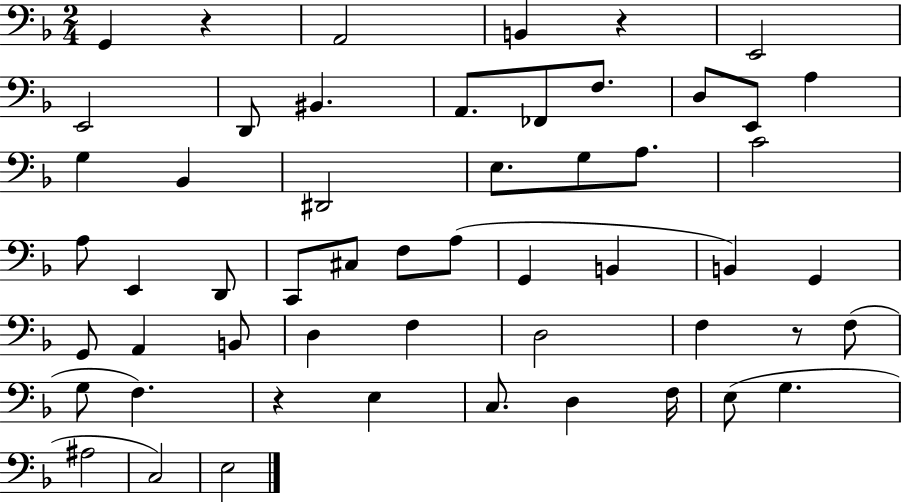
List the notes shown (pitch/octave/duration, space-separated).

G2/q R/q A2/h B2/q R/q E2/h E2/h D2/e B#2/q. A2/e. Fb2/e F3/e. D3/e E2/e A3/q G3/q Bb2/q D#2/h E3/e. G3/e A3/e. C4/h A3/e E2/q D2/e C2/e C#3/e F3/e A3/e G2/q B2/q B2/q G2/q G2/e A2/q B2/e D3/q F3/q D3/h F3/q R/e F3/e G3/e F3/q. R/q E3/q C3/e. D3/q F3/s E3/e G3/q. A#3/h C3/h E3/h